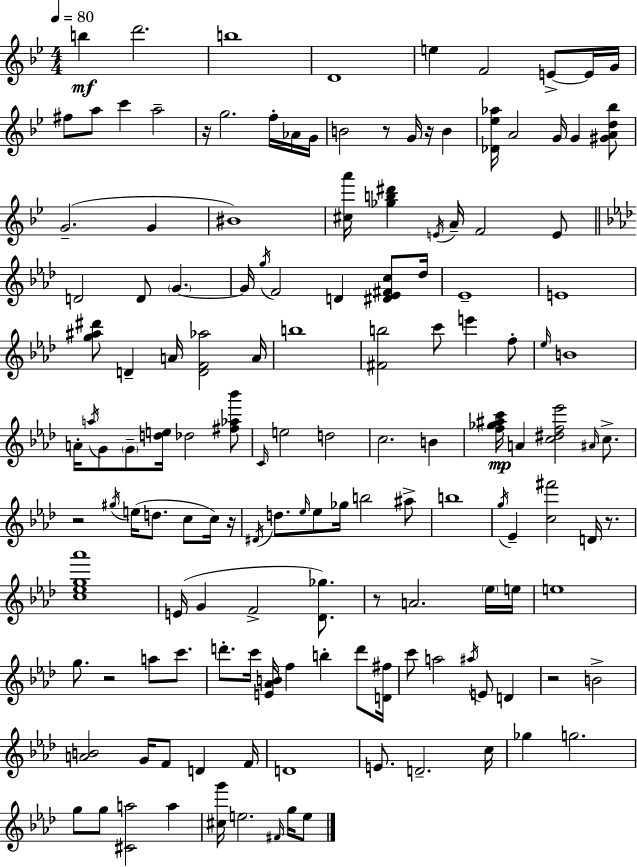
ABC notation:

X:1
T:
M:4/4
L:1/8
Q:1/4=80
K:Bb
!mf!=b2 d'6 | =b8 | D8 | =e2 F4 !accent!=E- =E/2 G/2 |
^f a c'2 !tenuto!a4 | z/2 g6 .f/2 _A/2 G/2 | =B4 z G/2 z/2 =B2 | [_De_a]/2 =A4 G/2 G2 [^G=A=db] |
(!tenuto!G6 G2 | ^B8) | [^ca']/2 [_g=b^d']2 {/=E/2} !tenuto!A/2 F4 =E ||
K:Ab
=D4 =D G3- | G/2 {/g/2} F4 =D2 [^DE^Fc] _d/2 | !tenuto!E8 | =E8 |
[g^a^d'] !tenuto!=D2 =A/2 [=DF_a]4 =A/2 | =b8 | [^F=b]4 c' =e'2 .=f | {e/2} =B8 |
.=A/2 {/=a/2} G !tenuto!G [=d=e]/2 _d4 [^f_ab'] | {C/2} =e4 =d4 | c6 =B2 | !mp![f_g^ac']/2 =A2 [c^dfe']4 {^A/2} !accent!c3/2 |
z4 {/^g/2} (=e/2 =d3/2 c c/2) z/2 | {/^D/2} =d3/2 {e/2} e _g/2 =b4 !accent!^a | =b8 | {/g/2} !tenuto!E2 [c^f']4 =D/2 z3/2 |
[cega']8 | (=E/2 G2 !accent!F4 [D_g]3/2) | z =A6 e/2 =e/2 | =e8 |
g3/2 z4 =a c'3/2 | .=d'3/2 c'/2 [=EA=B]/2 f2 .=b2 =d' [=D^f]/2 | c' =a4 {/^a/2} =E =D2 | z4 !accent!=B4 |
[=A=B]4 G/2 F =D2 F/2 | =D8 | =E3/2 !tenuto!=D6 c/2 | _g2 =g6 |
g g [^C=a]4 =a2 | [^cg']/2 =e6 {^F/2} g/2 =e |]